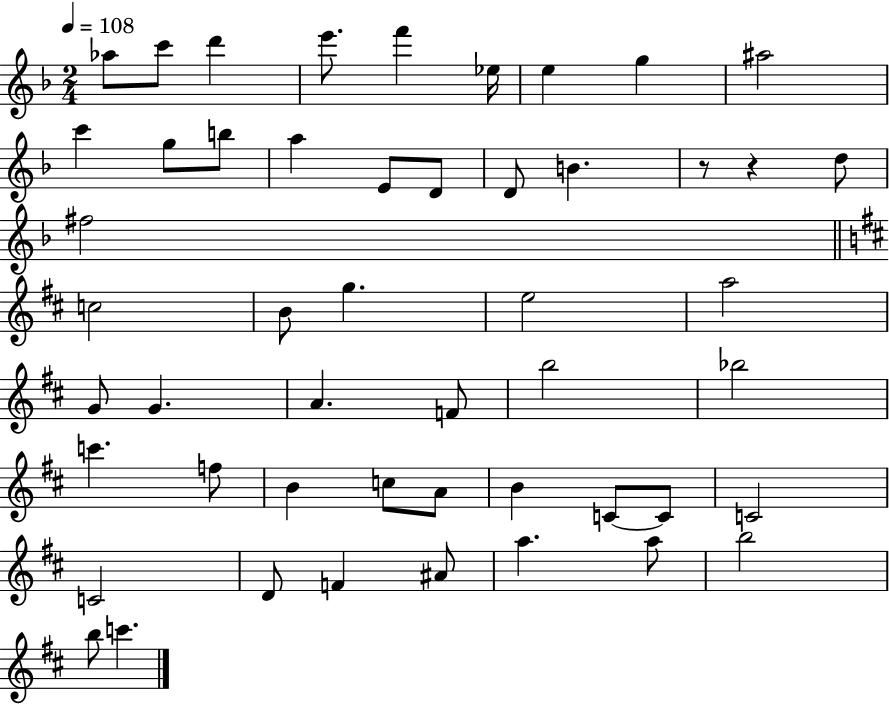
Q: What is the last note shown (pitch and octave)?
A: C6